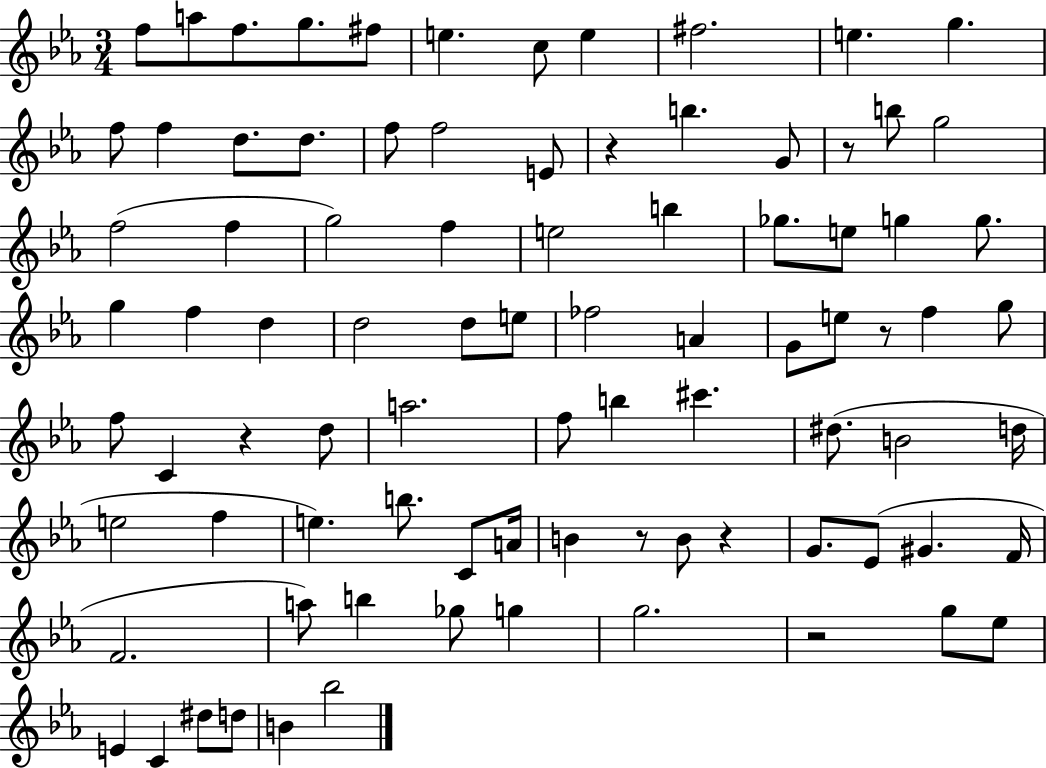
F5/e A5/e F5/e. G5/e. F#5/e E5/q. C5/e E5/q F#5/h. E5/q. G5/q. F5/e F5/q D5/e. D5/e. F5/e F5/h E4/e R/q B5/q. G4/e R/e B5/e G5/h F5/h F5/q G5/h F5/q E5/h B5/q Gb5/e. E5/e G5/q G5/e. G5/q F5/q D5/q D5/h D5/e E5/e Fb5/h A4/q G4/e E5/e R/e F5/q G5/e F5/e C4/q R/q D5/e A5/h. F5/e B5/q C#6/q. D#5/e. B4/h D5/s E5/h F5/q E5/q. B5/e. C4/e A4/s B4/q R/e B4/e R/q G4/e. Eb4/e G#4/q. F4/s F4/h. A5/e B5/q Gb5/e G5/q G5/h. R/h G5/e Eb5/e E4/q C4/q D#5/e D5/e B4/q Bb5/h